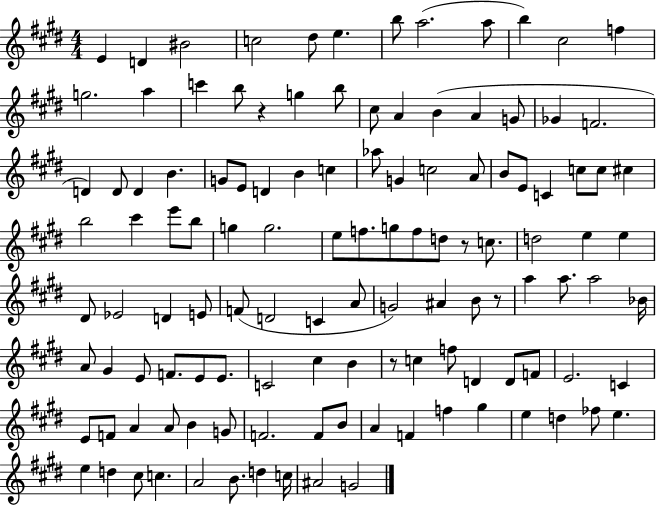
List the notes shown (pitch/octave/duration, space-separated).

E4/q D4/q B#4/h C5/h D#5/e E5/q. B5/e A5/h. A5/e B5/q C#5/h F5/q G5/h. A5/q C6/q B5/e R/q G5/q B5/e C#5/e A4/q B4/q A4/q G4/e Gb4/q F4/h. D4/q D4/e D4/q B4/q. G4/e E4/e D4/q B4/q C5/q Ab5/e G4/q C5/h A4/e B4/e E4/e C4/q C5/e C5/e C#5/q B5/h C#6/q E6/e B5/e G5/q G5/h. E5/e F5/e. G5/e F5/e D5/e R/e C5/e. D5/h E5/q E5/q D#4/e Eb4/h D4/q E4/e F4/e D4/h C4/q A4/e G4/h A#4/q B4/e R/e A5/q A5/e. A5/h Bb4/s A4/e G#4/q E4/e F4/e. E4/e E4/e. C4/h C#5/q B4/q R/e C5/q F5/e D4/q D4/e F4/e E4/h. C4/q E4/e F4/e A4/q A4/e B4/q G4/e F4/h. F4/e B4/e A4/q F4/q F5/q G#5/q E5/q D5/q Fb5/e E5/q. E5/q D5/q C#5/e C5/q. A4/h B4/e. D5/q C5/s A#4/h G4/h